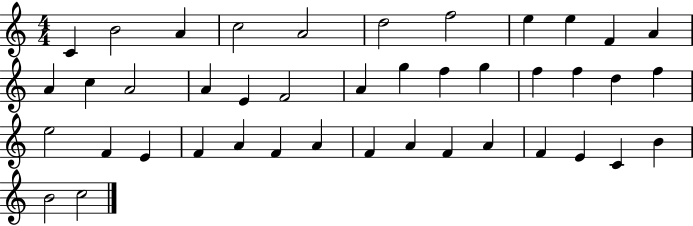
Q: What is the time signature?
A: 4/4